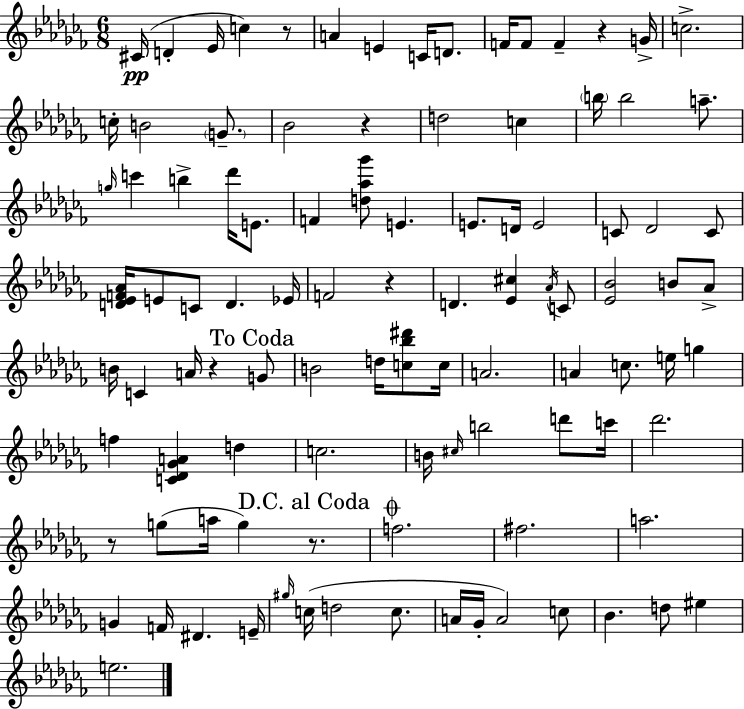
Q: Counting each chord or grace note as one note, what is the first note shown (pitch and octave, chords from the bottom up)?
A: C#4